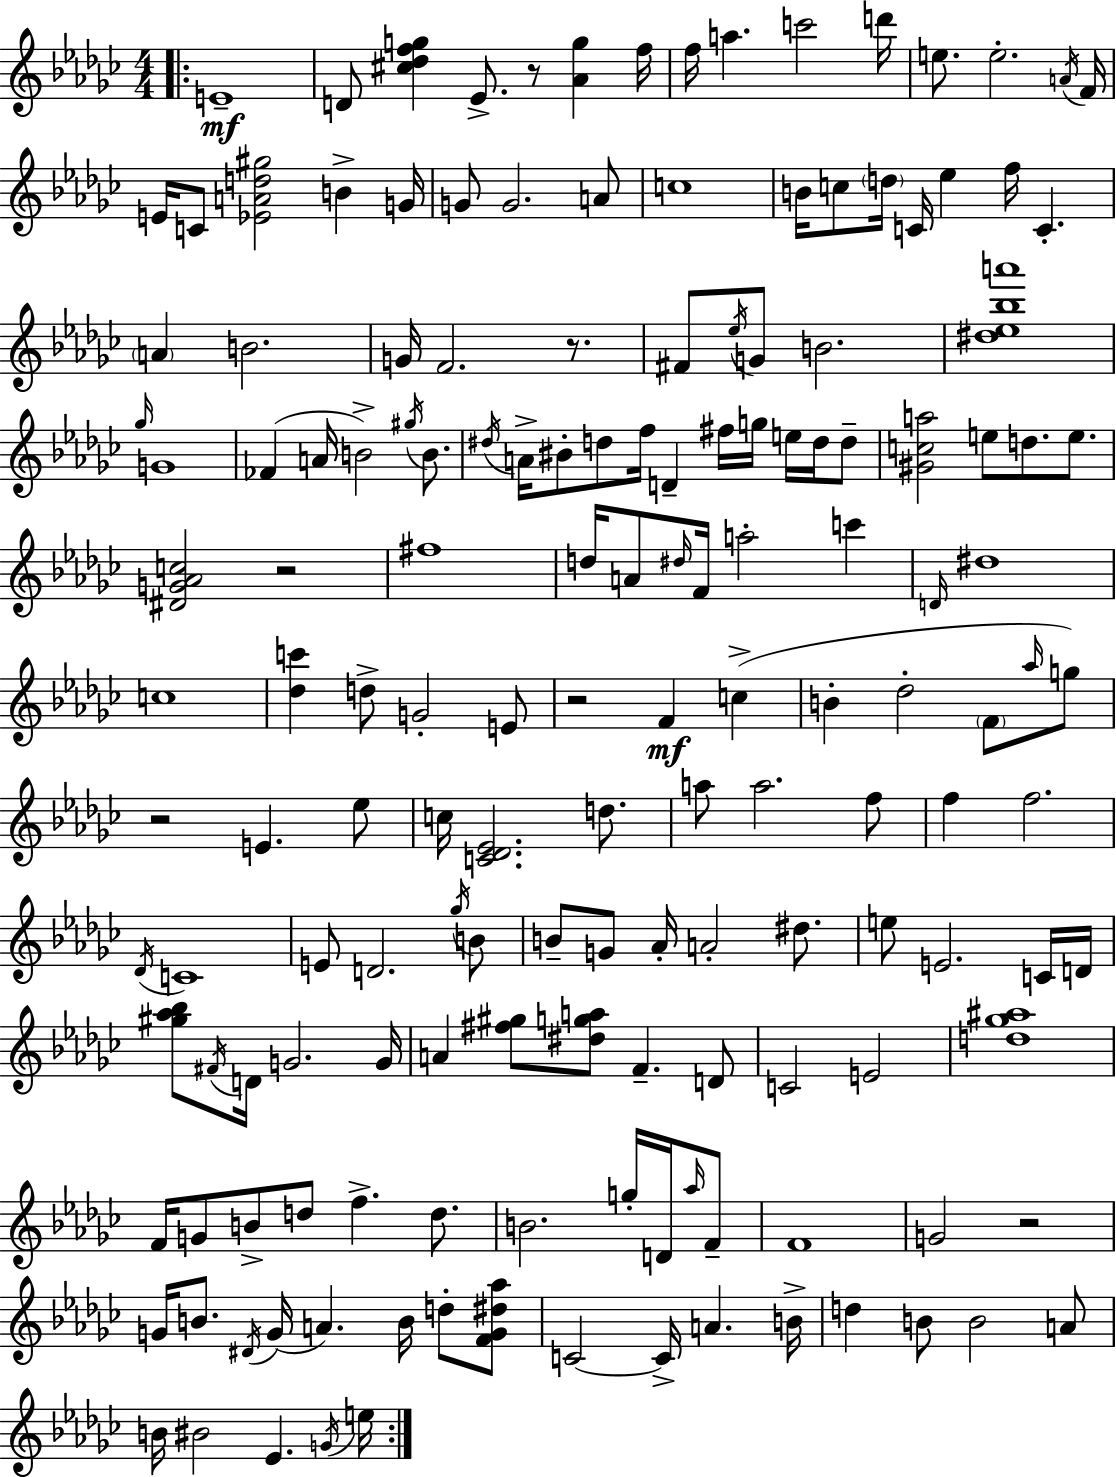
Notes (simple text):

E4/w D4/e [C#5,Db5,F5,G5]/q Eb4/e. R/e [Ab4,G5]/q F5/s F5/s A5/q. C6/h D6/s E5/e. E5/h. {A4/s} F4/s E4/s C4/e [Eb4,A4,D5,G#5]/h B4/q G4/s G4/e G4/h. A4/e C5/w B4/s C5/e D5/s C4/s Eb5/q F5/s C4/q. A4/q B4/h. G4/s F4/h. R/e. F#4/e {Eb5/s} G4/e B4/h. [D#5,Eb5,Bb5,A6]/w {Gb5/s} G4/w Fb4/q A4/s B4/h {G#5/s} B4/e. {D#5/s} A4/s B#4/e D5/e F5/s D4/q F#5/s G5/s E5/s D5/s D5/e [G#4,C5,A5]/h E5/e D5/e. E5/e. [D#4,G4,Ab4,C5]/h R/h F#5/w D5/s A4/e {D#5/s} F4/s A5/h C6/q {D4/s} D#5/w C5/w [Db5,C6]/q D5/e G4/h E4/e R/h F4/q C5/q B4/q Db5/h F4/e {Ab5/s} G5/e R/h E4/q. Eb5/e C5/s [C4,Db4,Eb4]/h. D5/e. A5/e A5/h. F5/e F5/q F5/h. {Db4/s} C4/w E4/e D4/h. {Gb5/s} B4/e B4/e G4/e Ab4/s A4/h D#5/e. E5/e E4/h. C4/s D4/s [G#5,Ab5,Bb5]/e {F#4/s} D4/s G4/h. G4/s A4/q [F#5,G#5]/e [D#5,G5,A5]/e F4/q. D4/e C4/h E4/h [D5,Gb5,A#5]/w F4/s G4/e B4/e D5/e F5/q. D5/e. B4/h. G5/s D4/s {Ab5/s} F4/e F4/w G4/h R/h G4/s B4/e. {D#4/s} G4/s A4/q. B4/s D5/e [F4,G4,D#5,Ab5]/e C4/h C4/s A4/q. B4/s D5/q B4/e B4/h A4/e B4/s B#4/h Eb4/q. {G4/s} E5/s